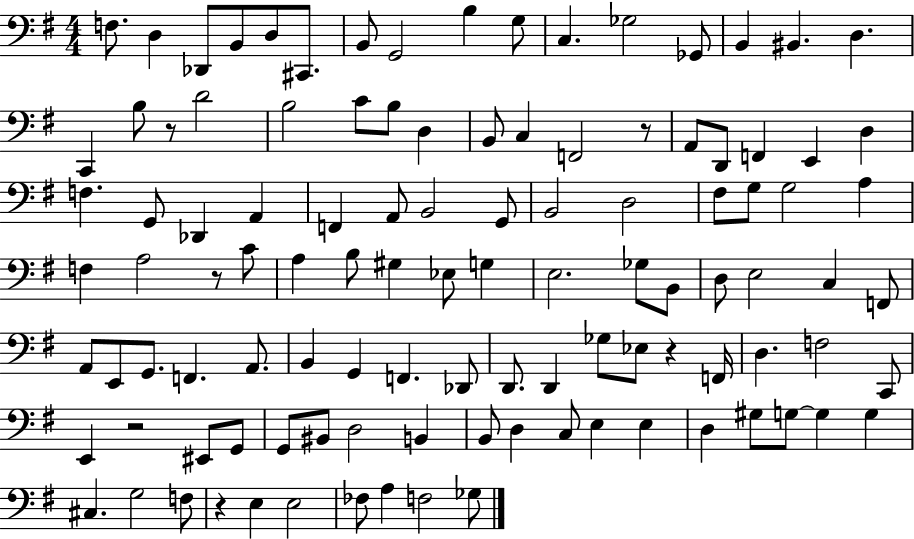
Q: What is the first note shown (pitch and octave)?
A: F3